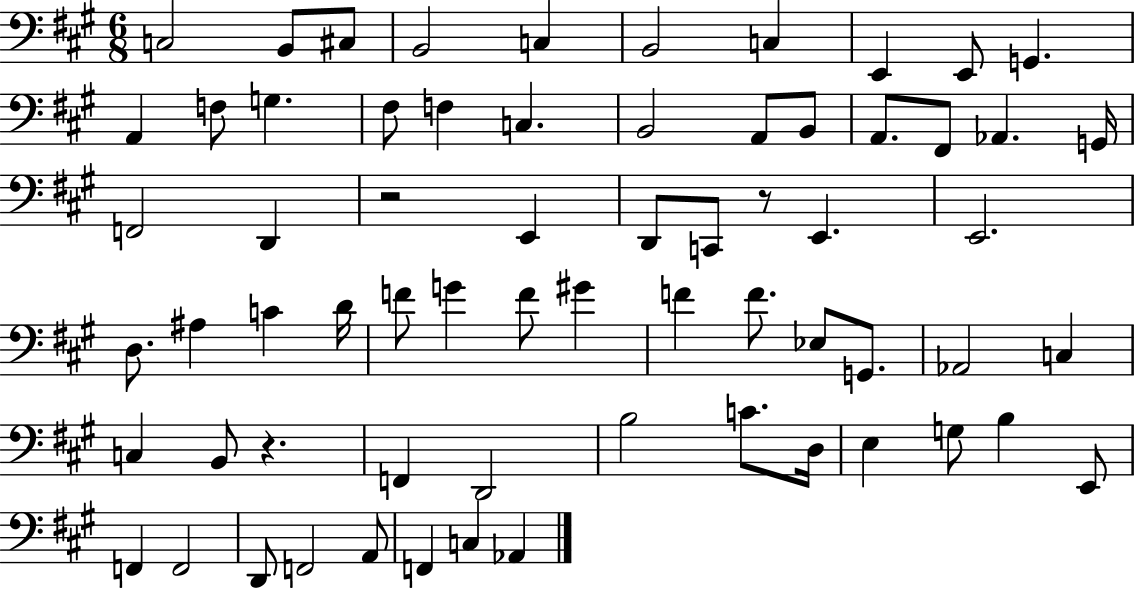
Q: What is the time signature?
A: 6/8